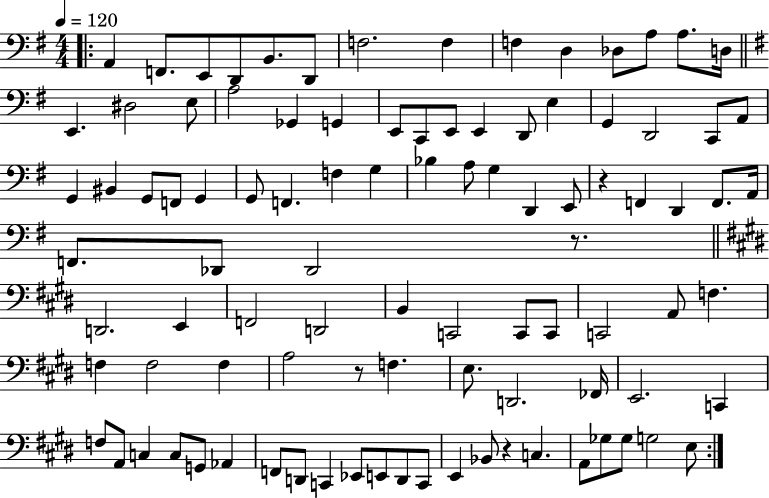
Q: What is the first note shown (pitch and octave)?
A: A2